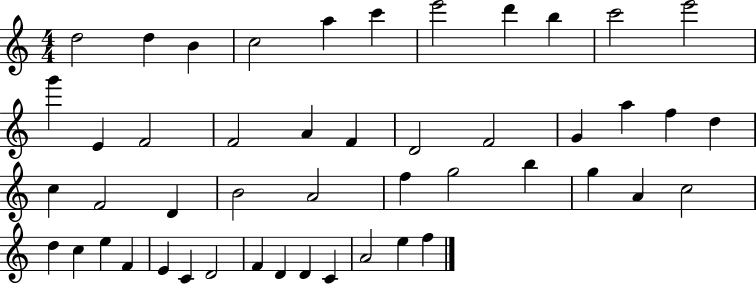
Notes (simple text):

D5/h D5/q B4/q C5/h A5/q C6/q E6/h D6/q B5/q C6/h E6/h G6/q E4/q F4/h F4/h A4/q F4/q D4/h F4/h G4/q A5/q F5/q D5/q C5/q F4/h D4/q B4/h A4/h F5/q G5/h B5/q G5/q A4/q C5/h D5/q C5/q E5/q F4/q E4/q C4/q D4/h F4/q D4/q D4/q C4/q A4/h E5/q F5/q